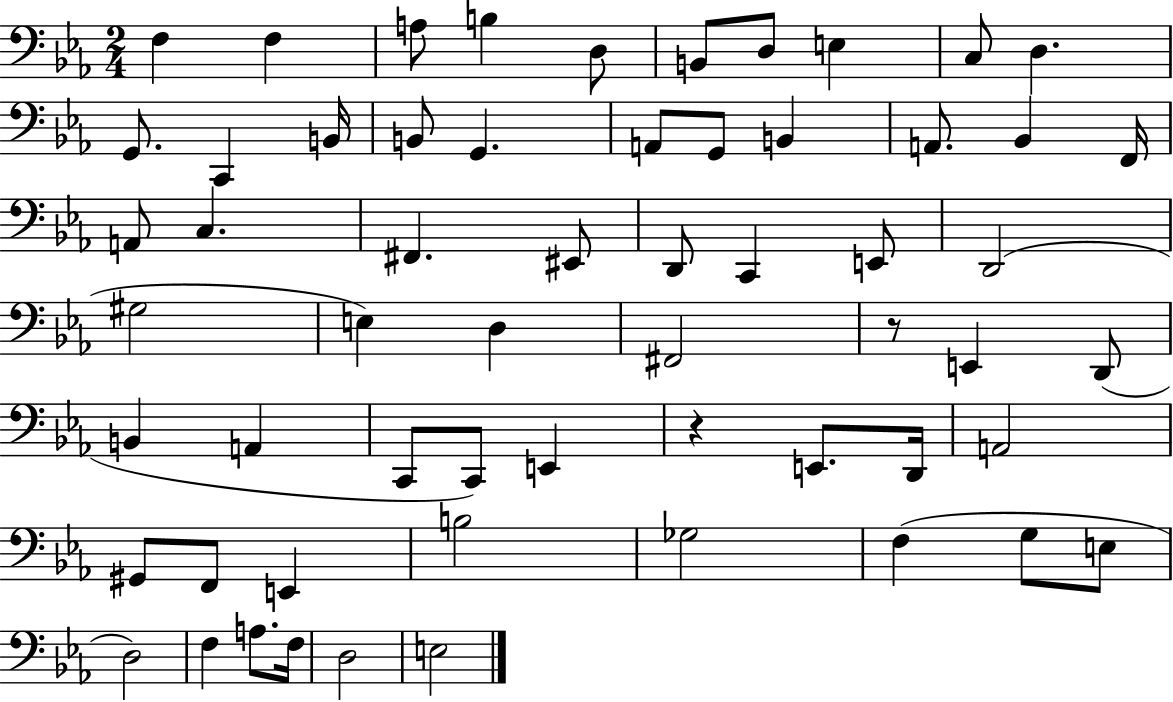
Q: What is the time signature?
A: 2/4